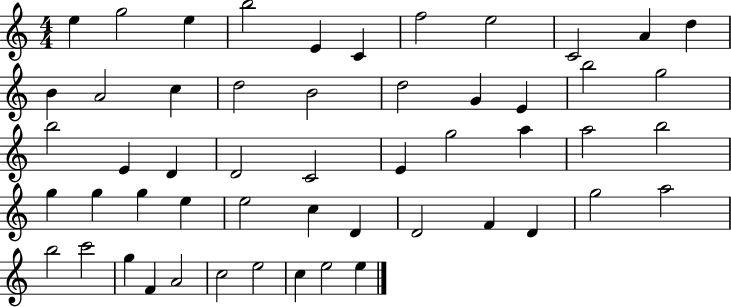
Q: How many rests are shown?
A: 0